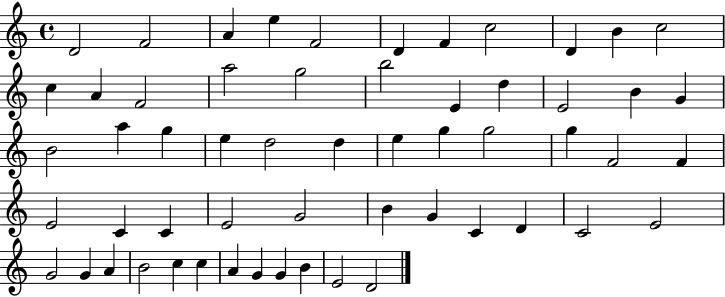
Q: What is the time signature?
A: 4/4